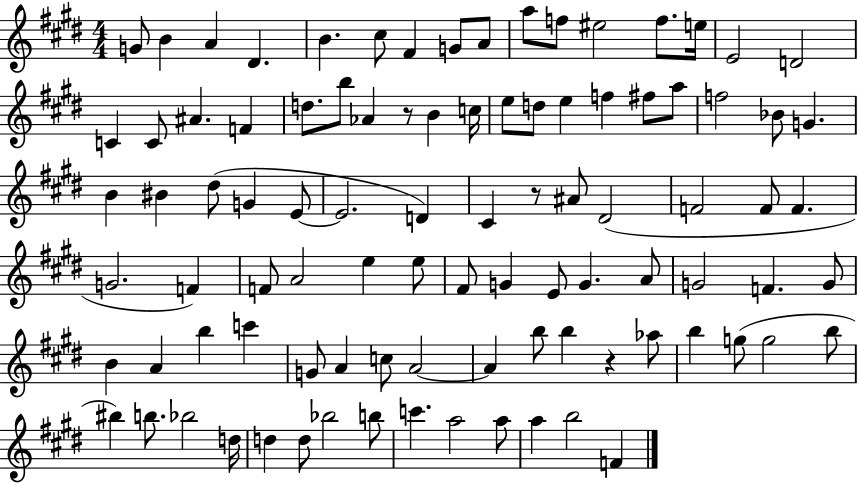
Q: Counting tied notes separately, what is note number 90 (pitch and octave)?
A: B5